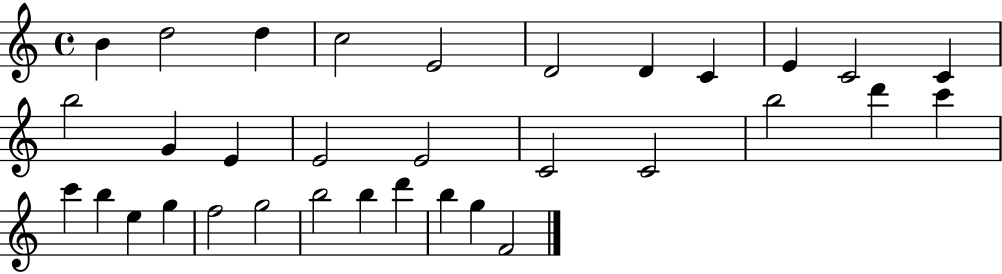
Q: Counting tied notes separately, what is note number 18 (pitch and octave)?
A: C4